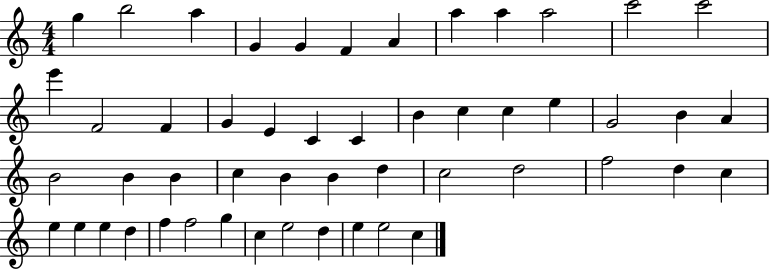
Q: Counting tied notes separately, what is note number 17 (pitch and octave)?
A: E4